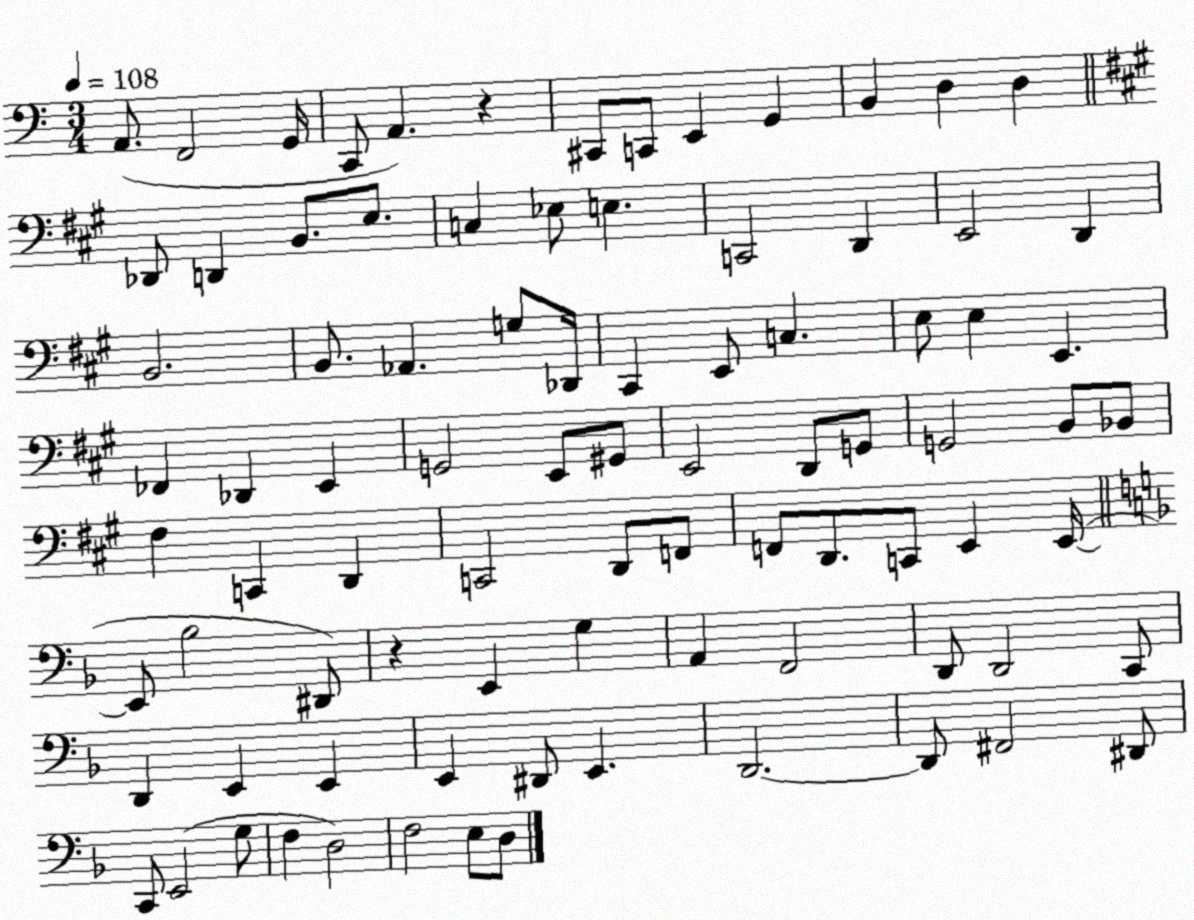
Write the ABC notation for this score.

X:1
T:
M:3/4
L:1/8
Q:1/4=108
K:C clef=bass
(A,,3/2 F,,4 G,,/2 | C,, A,,3) z2 | ^C,, =C,, E,,2 G,,2 | B,,2 D,2 D,2 ||
K:A clef=bass
_D,, =D,,2 B,,3/2 E,3/2 | =C,2 _E, =E,3 | =C,,4 D,,2 | E,,4 D,,2 |
B,,6 | B,,3/2 _A,,3 =G, _D,,/2 | C,,2 E,, =C,3 | E, E,2 E,,3 |
_F,,2 _D,,2 E,,2 | =G,,4 E,, ^G,, | E,,4 D,, =G,, | =G,,4 B,, _B,, |
F,2 =C,,2 D,,2 | =C,,4 D,, =F,, | =F,, D,,3/2 =C,, E,,2 (E,,/2- ||
K:Dm clef=bass
E,, B,4 ^D,,) | z2 E,,2 G,2 | A,,2 F,,4 | D,, D,,4 C,, |
D,,2 E,,2 E,,2 | E,,2 ^D,, E,,3 | D,,6- | D,, ^F,,4 ^D,, |
C,, (E,,4 G, | F,2 D,4) | F,4 E, D, |]